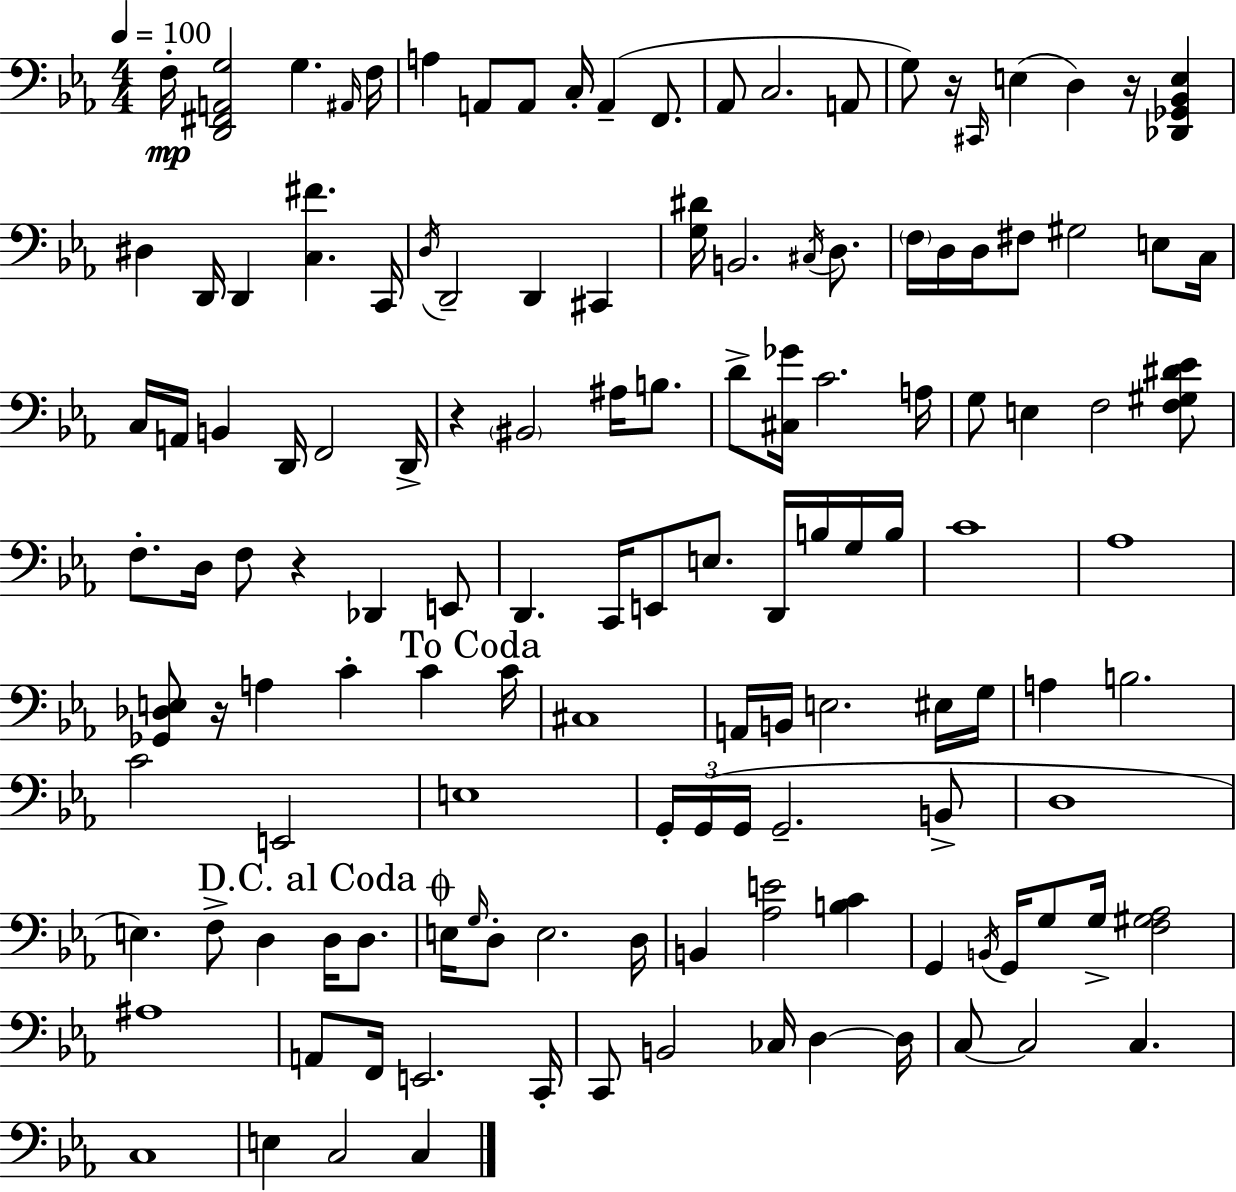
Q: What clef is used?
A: bass